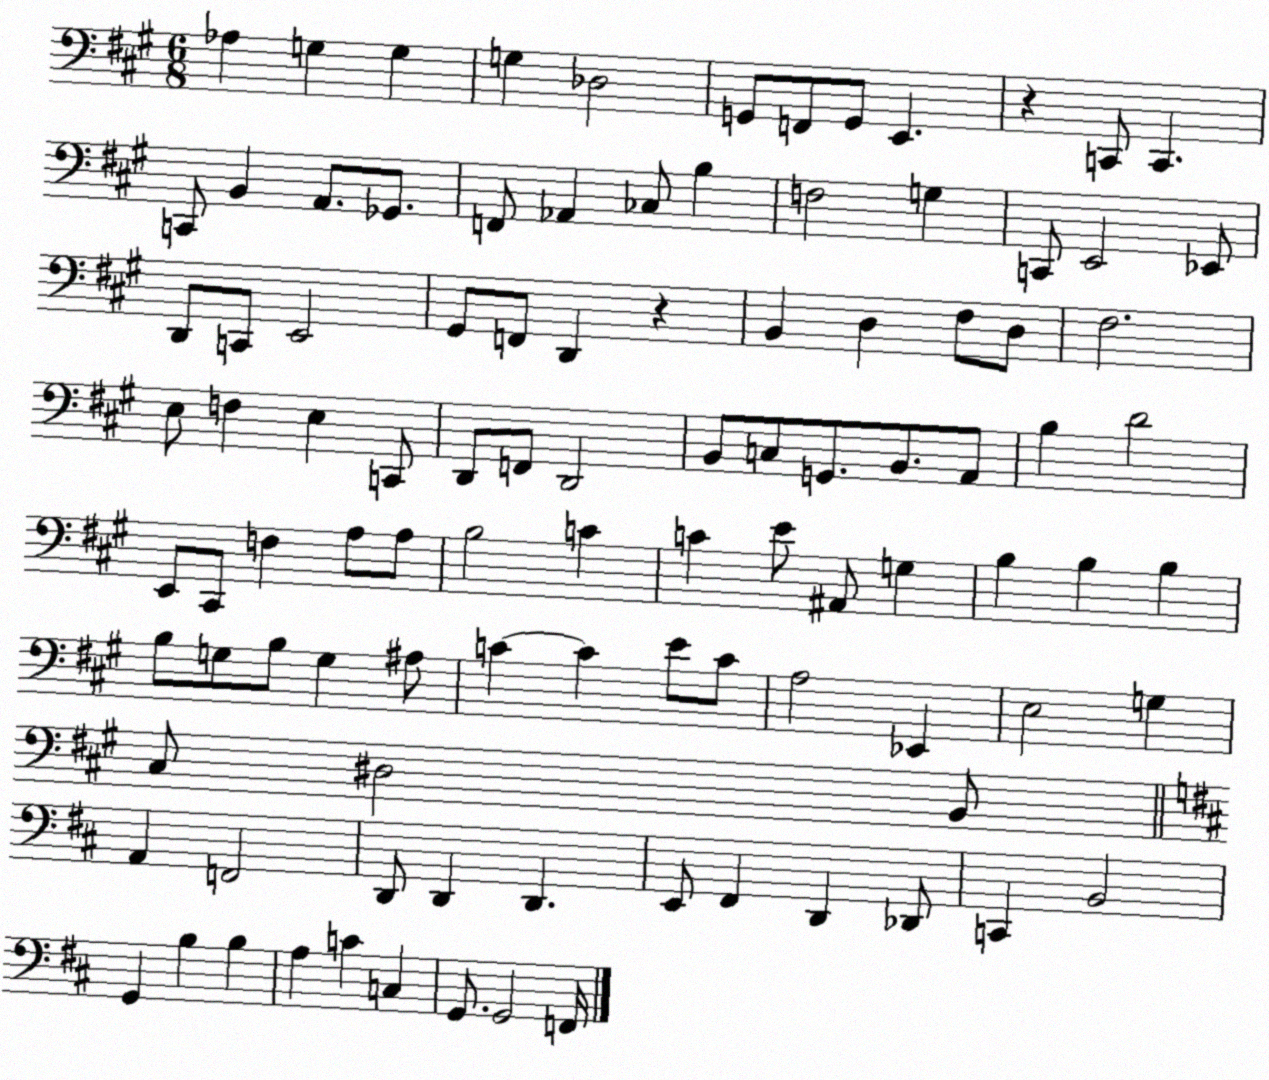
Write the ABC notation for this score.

X:1
T:
M:6/8
L:1/8
K:A clef=bass
_A,2 =G,2 =G,2 | =G,2 _D,4 | =G,, =F,, =G,, E,,3 | z2 =C,, =C,,3 |
=C,, B,,2 A,,3/2 _G,,3/2 | =F,, _A,,2 _C, B,2 | =F,4 =G,2 | =C,, E,,4 _E,, |
D,, =C,, E,,4 | G,, =F,, D,,2 z2 | B,,2 D,2 F, D, | F,6 |
E, =F,2 E,2 =C,, | D,, =F,, D,,4 | B,, =C, =G,,3/2 B,,3/2 A,, | B,2 D4 |
E,, C,, =F,2 A, A, | B,4 =C2 | =C2 E ^A,, =G,2 | B,2 B,2 B,2 |
B, =G, B, =G,2 ^A, | =C2- =C2 E =C | A,4 _E,,2 | E,4 =G,2 |
C, ^D,4 B,, ||
K:D clef=bass
A,,2 =F,,4 | D,, D,,2 D,,3 | E,, F,,2 D,,2 _D,, | =C,,2 B,,4 |
G,,2 B,2 B,2 | A,2 =C2 =C,2 | G,,3/2 G,,4 =F,,/2 |]